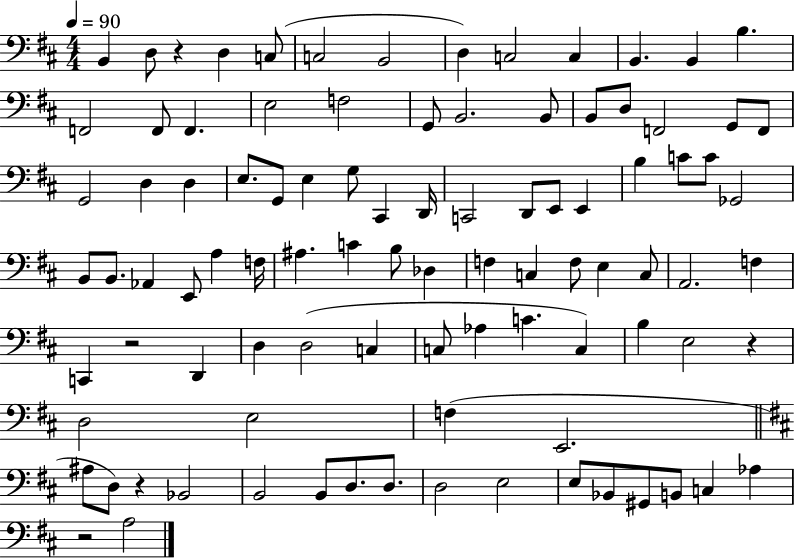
X:1
T:
M:4/4
L:1/8
Q:1/4=90
K:D clef=bass
B,,2 D, z2 D,2 (=C, | =C,4 B,,4 | D,2) =C,4 =C,2 | B,,3 B,,2 B,3 |
=F,,4 =F,, =F,,3 | E,4 =F,4 | G,, B,,6 B,, | B,, D, =F,,4 G,, =F,, |
G,,4 D,2 D,2 | E,3/2 G,, E,2 G, C,,2 D,,/2 | =C,,4 D,, E,, E,,2 | B,2 =C =C _G,,4 |
B,, B,,3/2 _A,,2 E,, =A,2 =F,/2 | ^A,3 =C2 B, _D,2 | =F,2 =C,2 =F, E,2 =C, | A,,6 =F,2 |
=C,,2 z4 D,,2 | D,2 (D,4 =C,2 | =C, _A,2 =C3 =C,2) | B,2 E,4 z2 |
D,4 E,4 | (=F,2 E,,6 ||
K:D clef=bass
^A, D,) z2 _B,,4 | B,,4 B,, D,3/2 D,3/2 | D,4 E,4 | E, _B,, ^G,, =B,, =C,2 _A,2 |
z4 A,4 |]